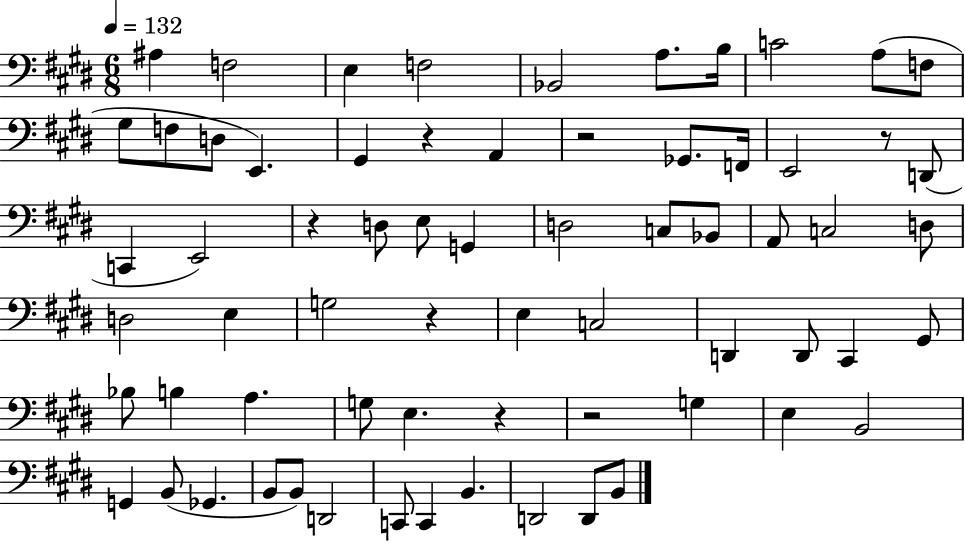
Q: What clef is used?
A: bass